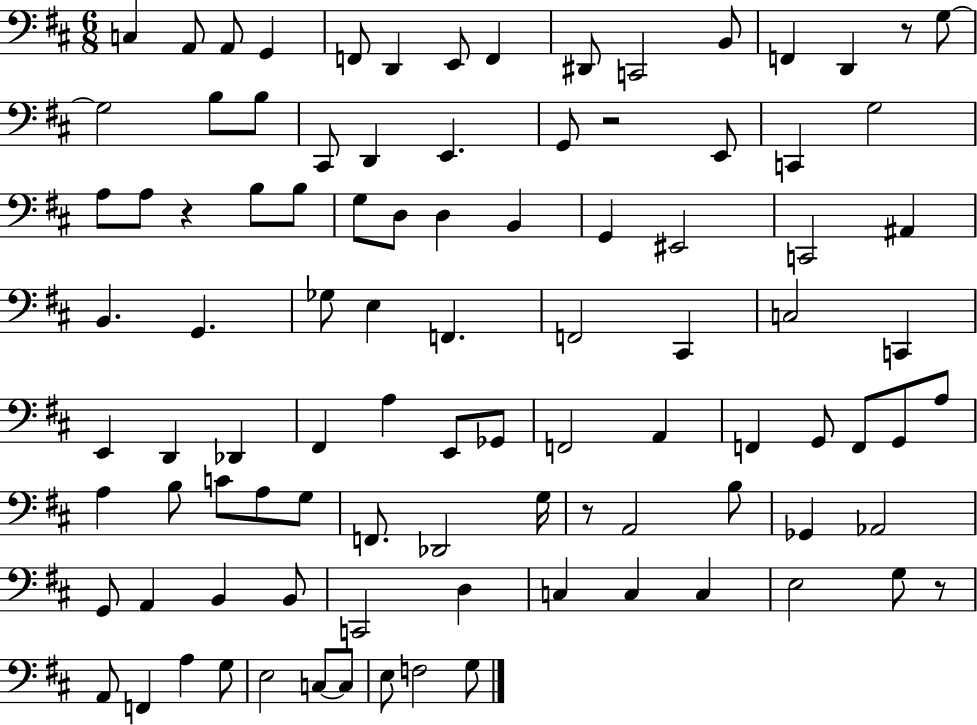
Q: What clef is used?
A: bass